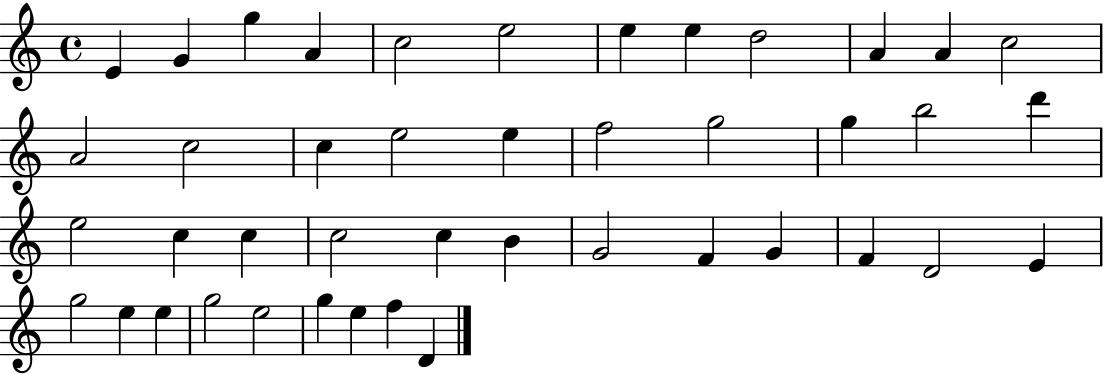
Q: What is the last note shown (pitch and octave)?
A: D4